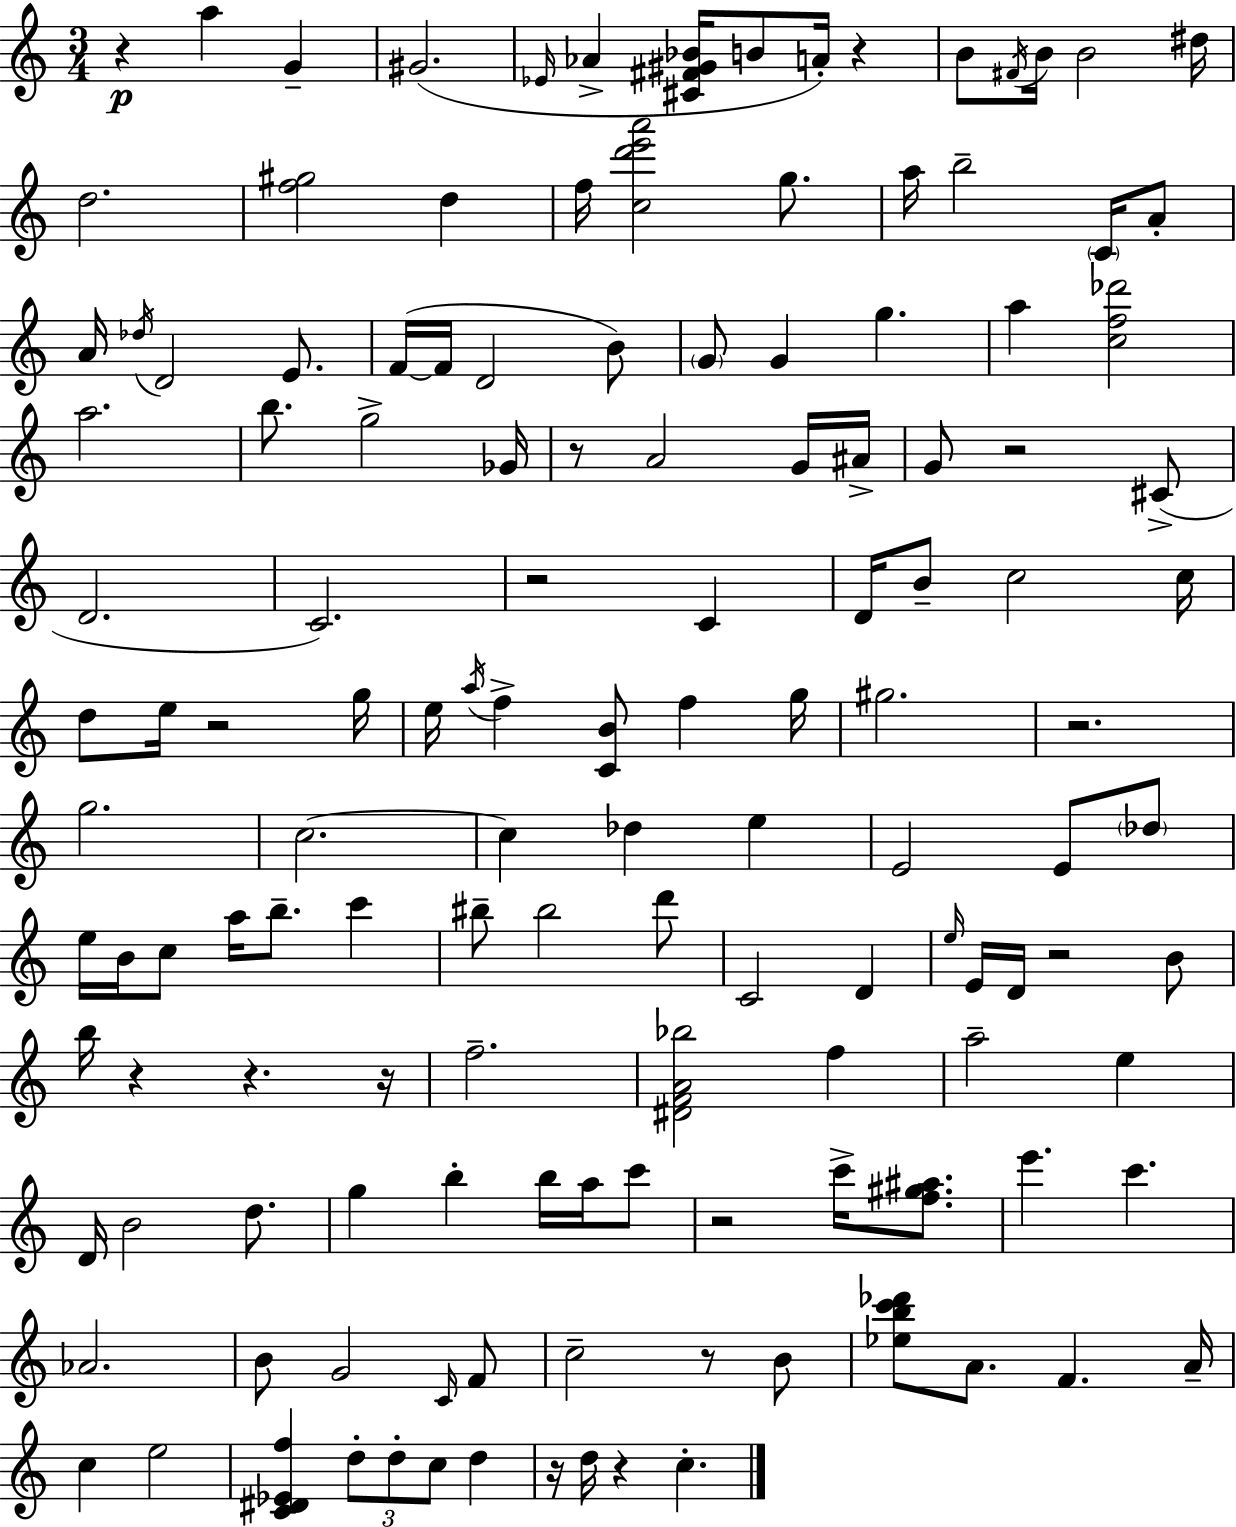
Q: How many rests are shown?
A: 15